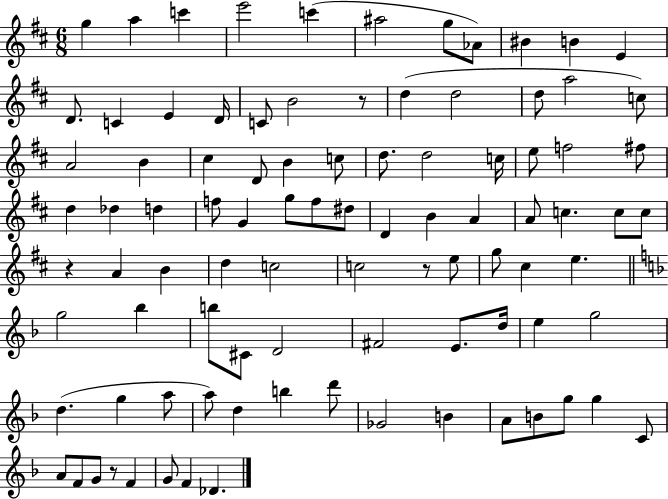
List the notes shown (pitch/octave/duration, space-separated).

G5/q A5/q C6/q E6/h C6/q A#5/h G5/e Ab4/e B#4/q B4/q E4/q D4/e. C4/q E4/q D4/s C4/e B4/h R/e D5/q D5/h D5/e A5/h C5/e A4/h B4/q C#5/q D4/e B4/q C5/e D5/e. D5/h C5/s E5/e F5/h F#5/e D5/q Db5/q D5/q F5/e G4/q G5/e F5/e D#5/e D4/q B4/q A4/q A4/e C5/q. C5/e C5/e R/q A4/q B4/q D5/q C5/h C5/h R/e E5/e G5/e C#5/q E5/q. G5/h Bb5/q B5/e C#4/e D4/h F#4/h E4/e. D5/s E5/q G5/h D5/q. G5/q A5/e A5/e D5/q B5/q D6/e Gb4/h B4/q A4/e B4/e G5/e G5/q C4/e A4/e F4/e G4/e R/e F4/q G4/e F4/q Db4/q.